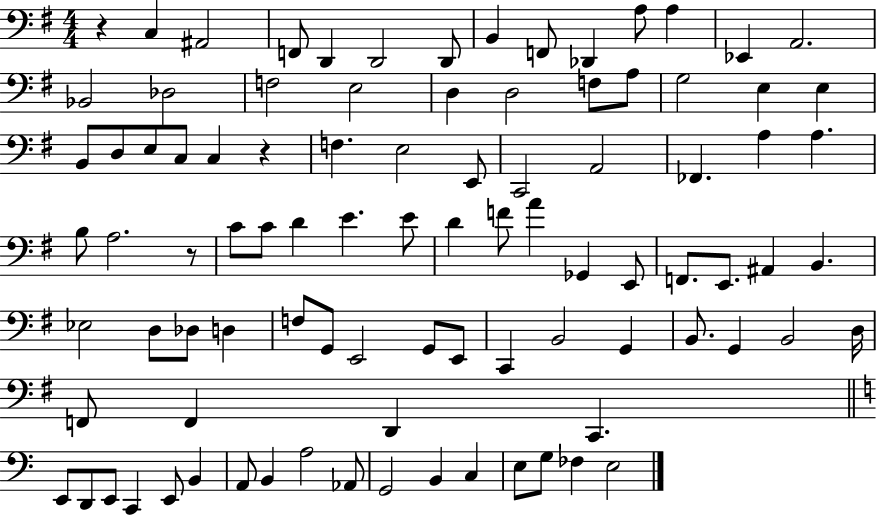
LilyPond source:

{
  \clef bass
  \numericTimeSignature
  \time 4/4
  \key g \major
  r4 c4 ais,2 | f,8 d,4 d,2 d,8 | b,4 f,8 des,4 a8 a4 | ees,4 a,2. | \break bes,2 des2 | f2 e2 | d4 d2 f8 a8 | g2 e4 e4 | \break b,8 d8 e8 c8 c4 r4 | f4. e2 e,8 | c,2 a,2 | fes,4. a4 a4. | \break b8 a2. r8 | c'8 c'8 d'4 e'4. e'8 | d'4 f'8 a'4 ges,4 e,8 | f,8. e,8. ais,4 b,4. | \break ees2 d8 des8 d4 | f8 g,8 e,2 g,8 e,8 | c,4 b,2 g,4 | b,8. g,4 b,2 d16 | \break f,8 f,4 d,4 c,4. | \bar "||" \break \key c \major e,8 d,8 e,8 c,4 e,8 b,4 | a,8 b,4 a2 aes,8 | g,2 b,4 c4 | e8 g8 fes4 e2 | \break \bar "|."
}